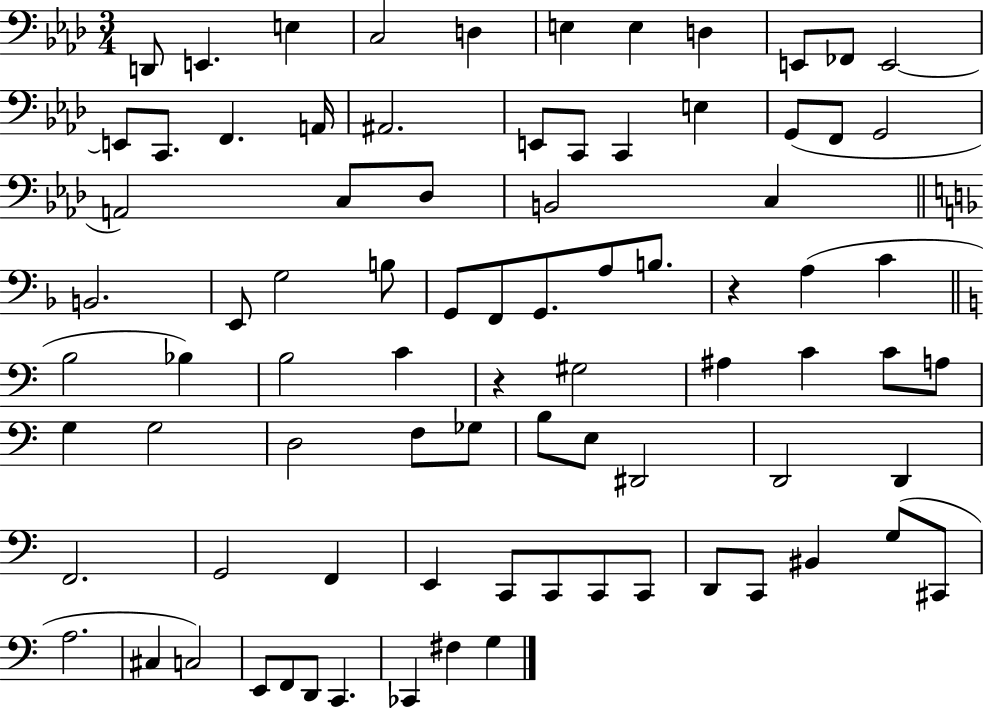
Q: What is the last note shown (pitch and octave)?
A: G3